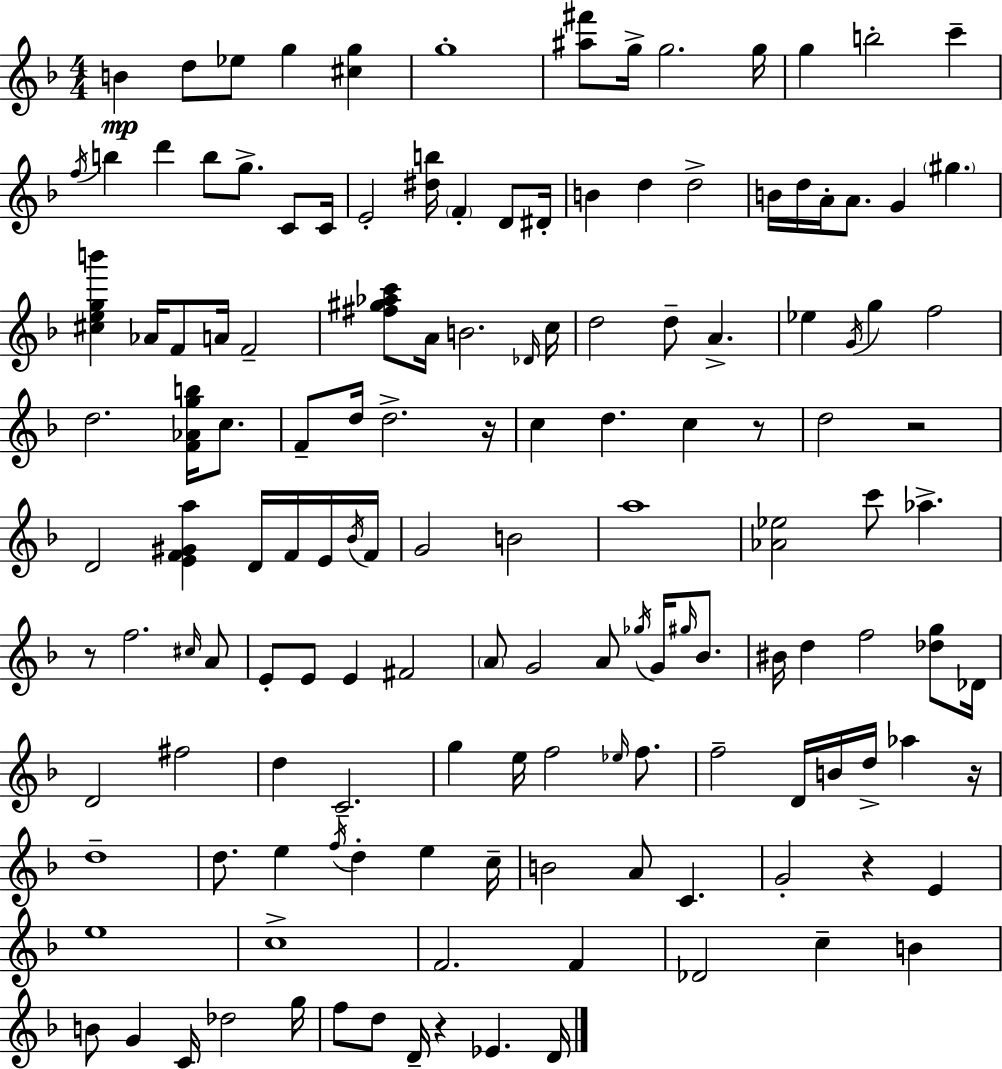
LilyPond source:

{
  \clef treble
  \numericTimeSignature
  \time 4/4
  \key f \major
  b'4\mp d''8 ees''8 g''4 <cis'' g''>4 | g''1-. | <ais'' fis'''>8 g''16-> g''2. g''16 | g''4 b''2-. c'''4-- | \break \acciaccatura { f''16 } b''4 d'''4 b''8 g''8.-> c'8 c'16 | e'2-. <dis'' b''>16 \parenthesize f'4-. d'8 dis'16-. | b'4 d''4 d''2-> | b'16 d''16 a'16-. a'8. g'4 \parenthesize gis''4. | \break <cis'' e'' g'' b'''>4 aes'16 f'8 a'16 f'2-- | <fis'' gis'' aes'' c'''>8 a'16 b'2. \grace { des'16 } c''16 | d''2 d''8-- a'4.-> | ees''4 \acciaccatura { g'16 } g''4 f''2 | \break d''2. <f' aes' g'' b''>16 c''8. | f'8-- d''16 d''2.-> r16 | c''4 d''4. c''4 r8 | d''2 r2 | \break d'2 <e' f' gis' a''>4 d'16 f'16 e'16 \acciaccatura { bes'16 } f'16 | g'2 b'2 | a''1 | <aes' ees''>2 c'''8 aes''4.-> | \break r8 f''2. \grace { cis''16 } a'8 | e'8-. e'8 e'4 fis'2 | \parenthesize a'8 g'2 a'8 \acciaccatura { ges''16 } g'16 \grace { gis''16 } bes'8. | bis'16 d''4 f''2 <des'' g''>8 des'16 | \break d'2 fis''2 | d''4 c'2.-- | g''4 e''16 f''2 \grace { ees''16 } f''8. | f''2-- d'16 b'16 d''16-> aes''4 r16 | \break d''1-- | d''8. e''4 \acciaccatura { f''16 } d''4-. e''4 c''16-- | b'2 a'8 c'4. | g'2-. r4 e'4 | \break e''1 | c''1-> | f'2. f'4 | des'2 c''4-- b'4 | \break b'8 g'4 c'16 des''2 g''16 | f''8 d''8 d'16-- r4 ees'4. d'16 | \bar "|."
}